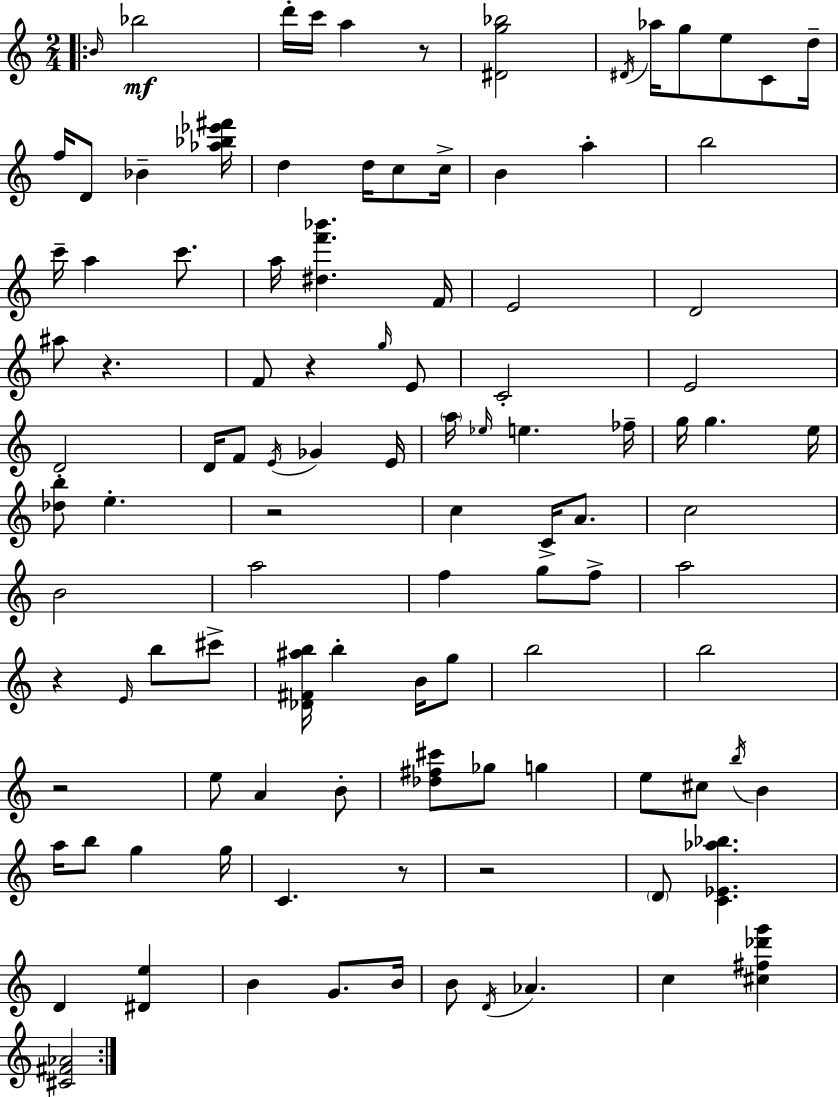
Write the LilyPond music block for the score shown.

{
  \clef treble
  \numericTimeSignature
  \time 2/4
  \key c \major
  \repeat volta 2 { \bar ".|:" \grace { b'16 }\mf bes''2 | d'''16-. c'''16 a''4 r8 | <dis' g'' bes''>2 | \acciaccatura { dis'16 } aes''16 g''8 e''8 c'8 d''16-- | \break f''16 d'8 bes'4-- <aes'' bes'' ees''' fis'''>16 | d''4 d''16 c''8 c''16-> | b'4 a''4-. | b''2 | \break c'''16-- a''4 c'''8. | a''16 <dis'' f''' bes'''>4. f'16 | e'2 | d'2 | \break ais''8 r4. | f'8 r4 \grace { g''16 } e'8 | c'2-. | e'2 | \break d'2-. | d'16 f'8 \acciaccatura { e'16 } ges'4 e'16 | \parenthesize a''16 \grace { ees''16 } e''4. fes''16-- | g''16 g''4. e''16 | \break <des'' b''>8 e''4.-. | r2 | c''4 c'16-> a'8. | c''2 | \break b'2 | a''2 | f''4 g''8 f''8-> | a''2 | \break r4 \grace { e'16 } b''8 cis'''8-> | <des' fis' ais'' b''>16 b''4-. b'16 g''8 | b''2 | b''2 | \break r2 | e''8 a'4 b'8-. | <des'' fis'' cis'''>8 ges''8 g''4 | e''8 cis''8 \acciaccatura { b''16 } b'4 | \break a''16 b''8 g''4 g''16 | c'4. r8 | r2 | \parenthesize d'8 <c' ees' aes'' bes''>4. | \break d'4 <dis' e''>4 | b'4 g'8. b'16 | b'8 \acciaccatura { d'16 } aes'4. | c''4 <cis'' fis'' des''' g'''>4 | \break <cis' fis' aes'>2 | }
}